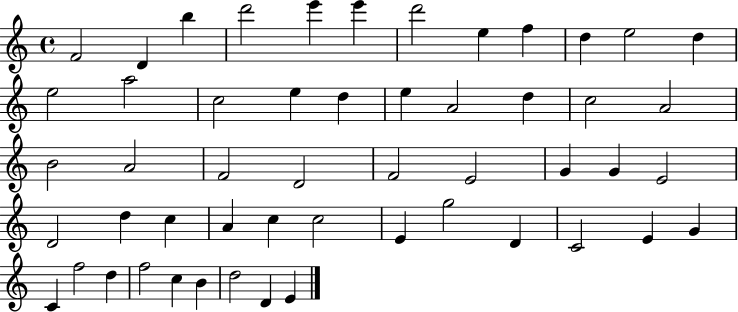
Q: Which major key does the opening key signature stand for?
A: C major